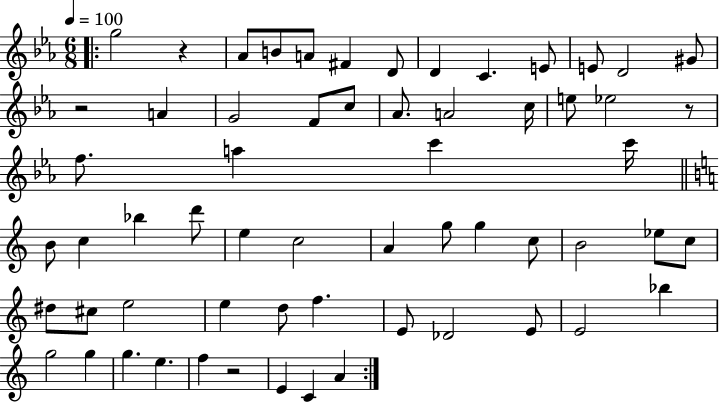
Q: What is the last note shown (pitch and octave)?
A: A4